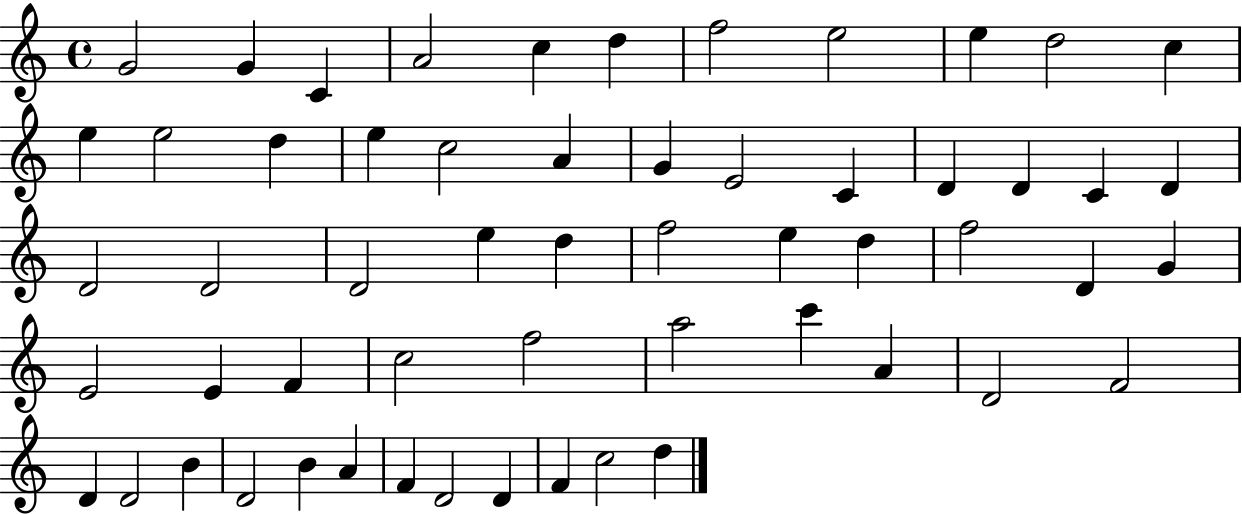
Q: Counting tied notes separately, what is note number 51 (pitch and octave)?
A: A4